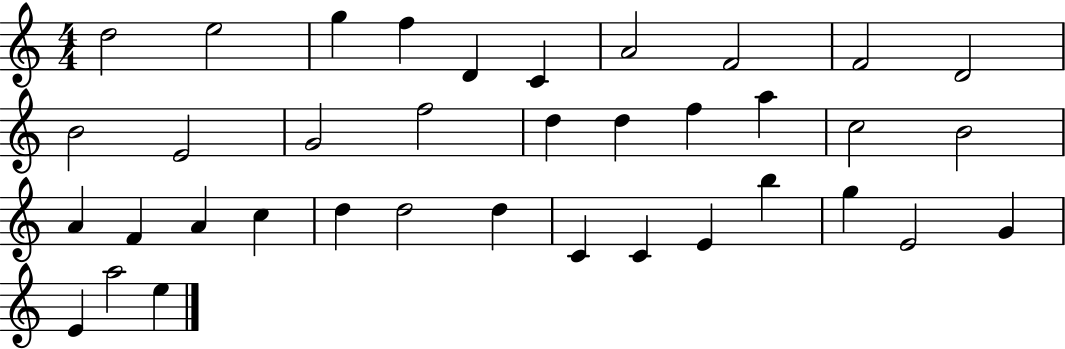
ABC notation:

X:1
T:
M:4/4
L:1/8
K:C
d4 e4 | g2 f2 D2 C2 | A4 F4 | F4 D4 |
B4 E4 | G4 f4 | d2 d2 f2 a2 | c4 B4 |
A2 F2 A2 c2 | d2 d4 d2 | C2 C2 E2 b2 | g2 E4 G2 |
E2 a4 e2 |]